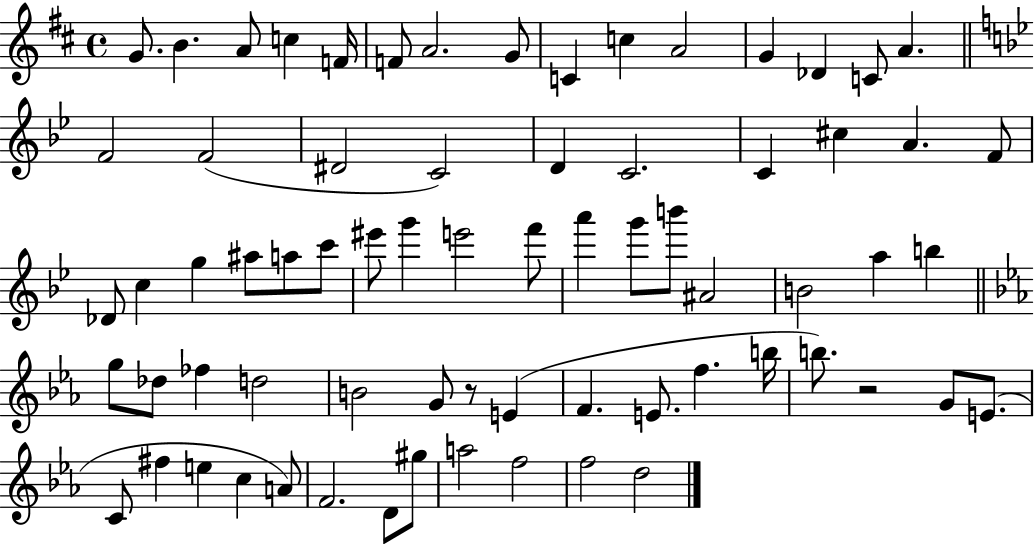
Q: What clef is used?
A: treble